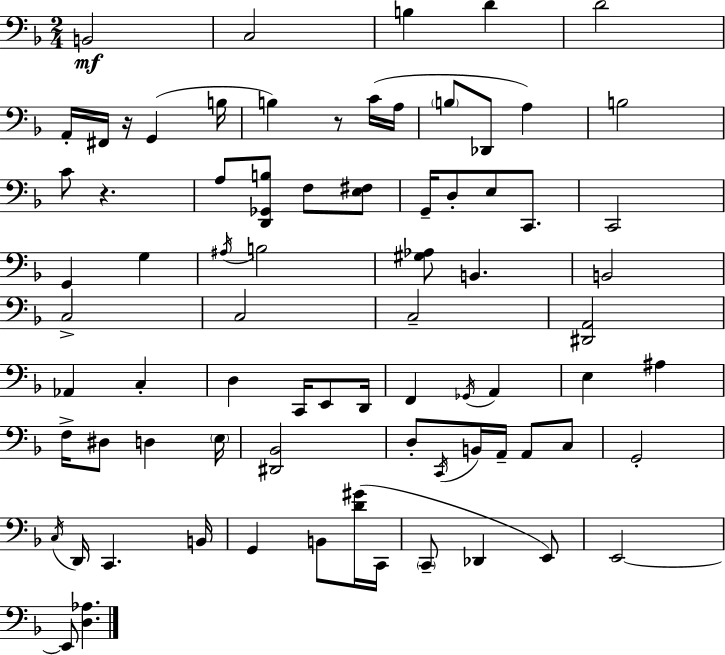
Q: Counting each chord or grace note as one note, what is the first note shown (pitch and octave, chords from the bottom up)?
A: B2